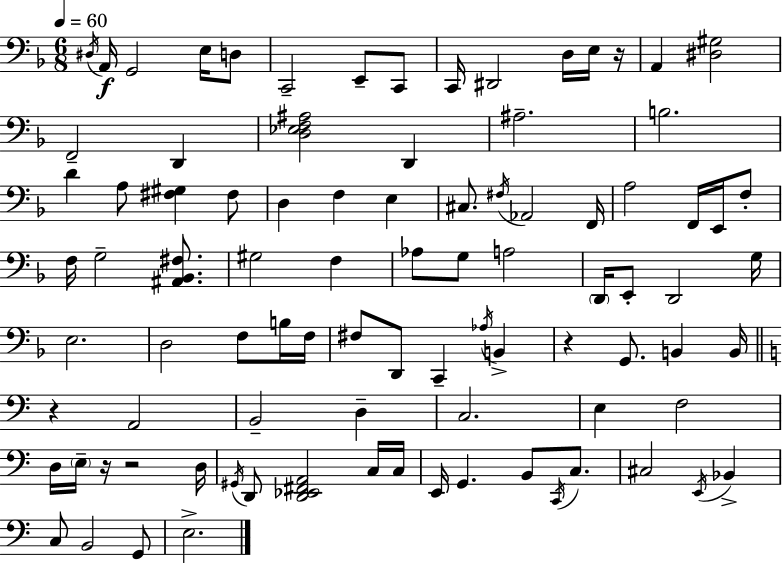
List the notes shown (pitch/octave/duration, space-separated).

{D#3/s} A2/s G2/h E3/s D3/e C2/h E2/e C2/e C2/s D#2/h D3/s E3/s R/s A2/q [D#3,G#3]/h F2/h D2/q [D3,Eb3,F3,A#3]/h D2/q A#3/h. B3/h. D4/q A3/e [F#3,G#3]/q F#3/e D3/q F3/q E3/q C#3/e. {F#3/s} Ab2/h F2/s A3/h F2/s E2/s F3/e F3/s G3/h [A#2,Bb2,F#3]/e. G#3/h F3/q Ab3/e G3/e A3/h D2/s E2/e D2/h G3/s E3/h. D3/h F3/e B3/s F3/s F#3/e D2/e C2/q {Ab3/s} B2/q R/q G2/e. B2/q B2/s R/q A2/h B2/h D3/q C3/h. E3/q F3/h D3/s E3/s R/s R/h D3/s {G#2/s} D2/e [D2,Eb2,F#2,A2]/h C3/s C3/s E2/s G2/q. B2/e {C2/s} C3/e. C#3/h {E2/s} Bb2/q C3/e B2/h G2/e E3/h.